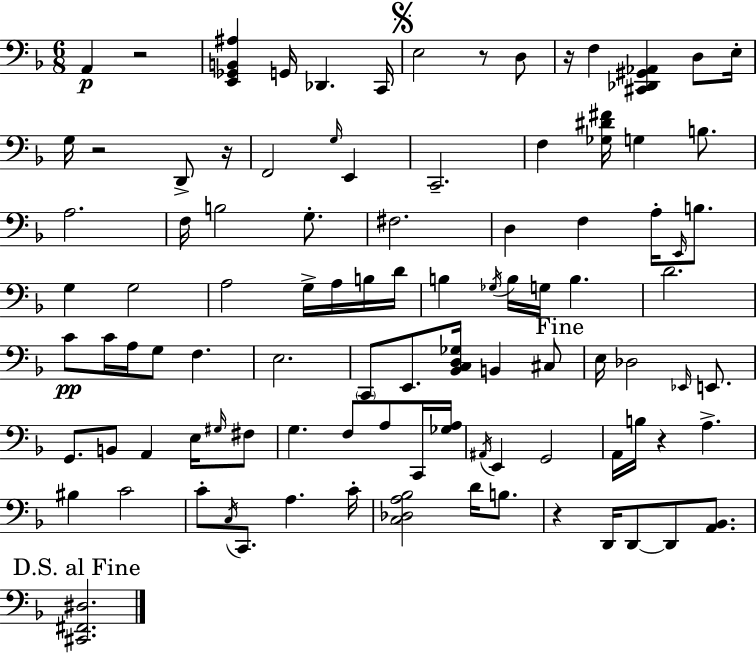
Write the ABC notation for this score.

X:1
T:
M:6/8
L:1/8
K:Dm clef=bass
!p!A,,2 z4 | [E,,_G,,=B,,^A,]2 =G,,/2 _D,,3 C,,/2 !segno!| E,4 z D, | z/2 F,2 [^C,,_D,,^G,,_A,,]2 =D, .E,/2 |
G,/2 z4 !accent!D,, z/2 | F,,4 {G,/2} E,,2 | !tenuto!C,,6 | F,2 [_G,^D^F]/2 =G,2 =B,3/2 |
A,6 | F,/2 =B,4 .G,3/2 | ^F,6 | D,2 F,2 .A,/2 {E,,/2} =B,3/2 |
G,2 G,4 | A,4 !accent!G,/2 A,/2 =B,/2 D/2 | =B,2 {/_G,/2} =B,/2 =G,/2 =B,3 | D6 |
!pp!C C/2 A,/2 G, F,3 | E,6 | C,, E,,3/2 [B,,C,D,_G,]/2 =B,,2 ^C, "^Fine"| E,/2 _D,4 {_E,,/2} =E,,3/2 |
G,,3/2 =B,, A,,2 E,/2 {^G,/2} ^F, | G,3 F, A, C,,/2 [_G,A,]/2 | {/^A,,/2} E,,2 G,,4 | A,,/2 =B,/2 z2 !accent!A,3 |
^B,2 C4 | .C {/C,/2} C,,3/2 A,3 .C/2 | [C,_D,A,B,]4 =D/2 =B,3/2 | z2 D,,/2 D,,- D,, [A,,B,,]3/2 |
[^C,,^F,,^D,]6 "^D.S. al Fine"|]